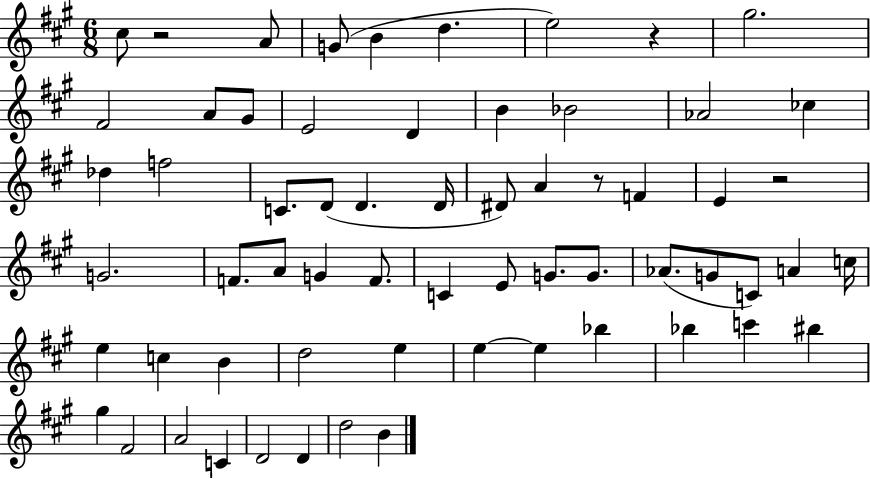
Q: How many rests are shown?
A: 4